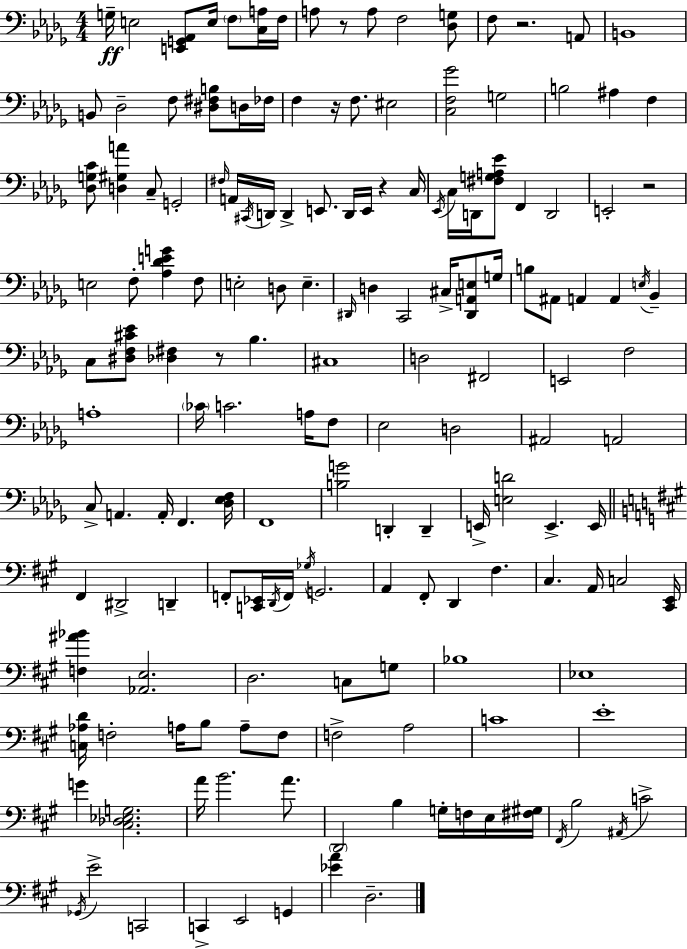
G3/s E3/h [E2,G2,Ab2]/e E3/s F3/e [C3,A3]/s F3/s A3/e R/e A3/e F3/h [Db3,G3]/e F3/e R/h. A2/e B2/w B2/e Db3/h F3/e [D#3,F#3,B3]/e D3/s Fb3/s F3/q R/s F3/e. E#3/h [C3,F3,Gb4]/h G3/h B3/h A#3/q F3/q [Db3,G3,C4]/e [D3,G#3,A4]/q C3/e G2/h {F#3/s} A2/s {C#2/s} D2/s D2/q E2/e. D2/s E2/s R/q C3/s {Eb2/s} C3/s D2/s [F#3,G3,A3,Eb4]/e F2/q D2/h E2/h R/h E3/h F3/e [Ab3,Db4,E4,G4]/q F3/e E3/h D3/e E3/q. {D#2/s} D3/q C2/h C#3/s [D#2,A2,E3]/e G3/s B3/e A#2/e A2/q A2/q {E3/s} Bb2/q C3/e [D#3,F3,C#4,Eb4]/e [Db3,F#3]/q R/e Bb3/q. C#3/w D3/h F#2/h E2/h F3/h A3/w Cb4/s C4/h. A3/s F3/e Eb3/h D3/h A#2/h A2/h C3/e A2/q. A2/s F2/q. [Db3,Eb3,F3]/s F2/w [B3,G4]/h D2/q D2/q E2/s [E3,D4]/h E2/q. E2/s F#2/q D#2/h D2/q F2/e [C2,Eb2]/s {D2/s} F2/s {Gb3/s} G2/h. A2/q F#2/e D2/q F#3/q. C#3/q. A2/s C3/h [C#2,E2]/s [F3,A#4,Bb4]/q [Ab2,E3]/h. D3/h. C3/e G3/e Bb3/w Eb3/w [C3,Ab3,D4]/s F3/h A3/s B3/e A3/e F3/e F3/h A3/h C4/w E4/w G4/q [C#3,Db3,Eb3,G3]/h. A4/s B4/h. A4/e. D2/h B3/q G3/s F3/s E3/s [F#3,G#3]/s {F#2/s} B3/h {A#2/s} C4/h {Gb2/s} E4/h C2/h C2/q E2/h G2/q [Eb4,A4]/q D3/h.